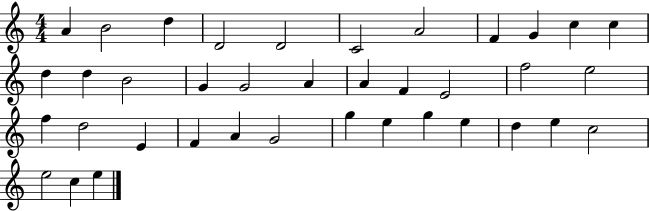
A4/q B4/h D5/q D4/h D4/h C4/h A4/h F4/q G4/q C5/q C5/q D5/q D5/q B4/h G4/q G4/h A4/q A4/q F4/q E4/h F5/h E5/h F5/q D5/h E4/q F4/q A4/q G4/h G5/q E5/q G5/q E5/q D5/q E5/q C5/h E5/h C5/q E5/q